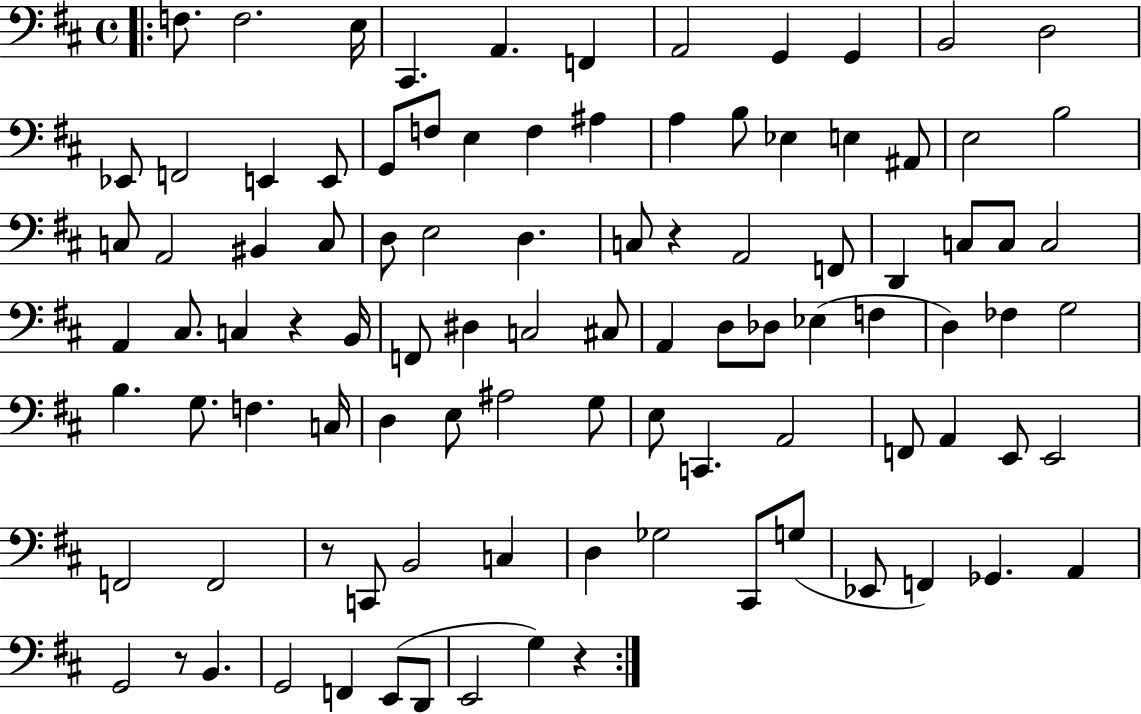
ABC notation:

X:1
T:
M:C
L:1/8
K:D clef=bass
|: =F,3/2 =F,6 E,/2 | C,,3 A,,3 =F,,2 | A,,4 G,,2 G,,2 | B,,4 D,4 |
_E,, =F,,4 =E,,2 =E,, | G,, =F, E,2 =F,2 ^A,2 | A,2 B, _E,2 =E,2 ^A,, | E,4 B,4 |
=C, A,,4 ^B,,2 =C, | D, E,4 D,3 | =C, z2 A,,4 =F,, | D,,2 =C, =C, =C,4 |
A,,2 C,3/2 =C,2 z2 B,,/2 | =F,, ^D,2 =C,4 ^C, | A,,2 D, _D, (_E,2 =F,2 | D,2) _F,2 G,4 |
B,3 G,3/2 =F,3 =C,/2 | D,2 E, ^A,4 G, | E, =C,,3 A,,4 | =F,, A,,2 E,, E,,4 |
=F,,4 =F,,4 | z =C,, B,,4 =C,2 | D,2 _G,4 C,, (=G, | _E,, =F,,2) _G,,3 A,,2 |
G,,4 z B,,3 | G,,4 =F,,2 (E,, D,, | E,,4 G,2) z2 :|